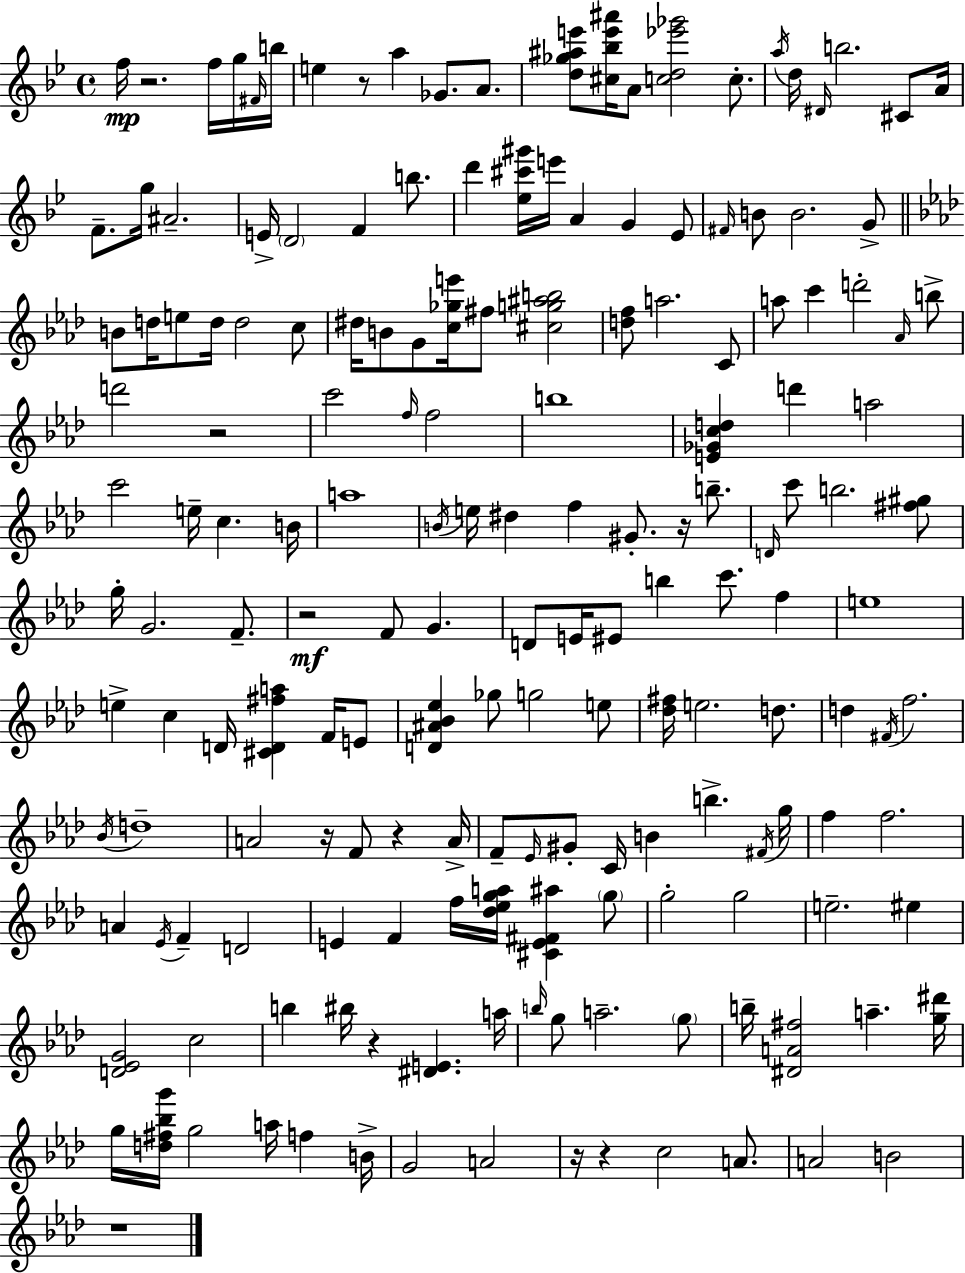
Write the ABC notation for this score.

X:1
T:
M:C
L:1/8
K:Bb
!mp!f/2 z6 f/2 g/2 {^F/2} =b/2 | =e2 z a2 _G3/2 A3/2 | [d_g^a=e'] [^cb=e'^a']/2 =A [=cd_e'_g']4 .=c3/2 | {/a/2} d/2 {^D/2} =b6 ^C A/2 |
!tenuto!F3/2 g/2 !tenuto!^A6 | !accent!=E/2 D4 F2 =b3/2 | d'2 [e^c'^g']/2 =e'/2 A2 =G2 _E | {^F/2} =B =B6 !accent!G ||
K:Ab
=B =d/2 =e =d/2 =d4 c | ^d/2 =B G [c_g=e']/2 ^f [^c=g^a=b]4 | [=df] =a6 C | =a c'2 .=d'4 {_A/2} !accent!=b |
=d'4 z4 | c'4 {f/2} f4 | =b8 | [=E_Gc=d]2 =d'2 =a4 |
c'4 !tenuto!=e/2 c3 =B/2 | =a8 | {/=B/2} =e/2 ^d2 f2 .^G3/2 z/2 !tenuto!=b3/2 | {=D/2} c' =b6 [^f^g] |
.g/2 G6 !tenuto!F3/2 | !mf!z4 F G3 | =D =E/2 ^E =b2 c'3/2 f2 | =e8 |
!accent!=e2 c2 =D/2 [^C=D^f=a]2 =F/2 =E | [=D^ABe]2 _g =g4 =e | [d^f]/2 =e6 =d3/2 | =d2 {/^F/2} =f6 |
{/B/2} !tenuto!=d8 | =A4 z/2 F z2 !accent!=A/2 | !tenuto!F {E/2} .^G C/2 =B2 !accent!=b3 {/^F/2} =g/2 | f2 f6 |
=A2 {/E/2} !tenuto!F2 =D4 | =E2 F2 f/2 [d_eg=a]/2 [^C=E^F^a]2 g | .g4 g4 | !tenuto!=e6 ^e2 |
[=DEG]4 c4 | =b2 ^b/2 z2 [^D=E]3 =a/2 | {=b/2} g !tenuto!=a6 g | !tenuto!=b/2 [^D=A^f]4 !tenuto!=a3 [g^d']/2 |
g/2 [=d^fbg']/2 g4 =a/2 =f2 !accent!=B/2 | G4 =A4 | z/2 z2 c4 =A3/2 | =A4 =B4 |
z8 |]